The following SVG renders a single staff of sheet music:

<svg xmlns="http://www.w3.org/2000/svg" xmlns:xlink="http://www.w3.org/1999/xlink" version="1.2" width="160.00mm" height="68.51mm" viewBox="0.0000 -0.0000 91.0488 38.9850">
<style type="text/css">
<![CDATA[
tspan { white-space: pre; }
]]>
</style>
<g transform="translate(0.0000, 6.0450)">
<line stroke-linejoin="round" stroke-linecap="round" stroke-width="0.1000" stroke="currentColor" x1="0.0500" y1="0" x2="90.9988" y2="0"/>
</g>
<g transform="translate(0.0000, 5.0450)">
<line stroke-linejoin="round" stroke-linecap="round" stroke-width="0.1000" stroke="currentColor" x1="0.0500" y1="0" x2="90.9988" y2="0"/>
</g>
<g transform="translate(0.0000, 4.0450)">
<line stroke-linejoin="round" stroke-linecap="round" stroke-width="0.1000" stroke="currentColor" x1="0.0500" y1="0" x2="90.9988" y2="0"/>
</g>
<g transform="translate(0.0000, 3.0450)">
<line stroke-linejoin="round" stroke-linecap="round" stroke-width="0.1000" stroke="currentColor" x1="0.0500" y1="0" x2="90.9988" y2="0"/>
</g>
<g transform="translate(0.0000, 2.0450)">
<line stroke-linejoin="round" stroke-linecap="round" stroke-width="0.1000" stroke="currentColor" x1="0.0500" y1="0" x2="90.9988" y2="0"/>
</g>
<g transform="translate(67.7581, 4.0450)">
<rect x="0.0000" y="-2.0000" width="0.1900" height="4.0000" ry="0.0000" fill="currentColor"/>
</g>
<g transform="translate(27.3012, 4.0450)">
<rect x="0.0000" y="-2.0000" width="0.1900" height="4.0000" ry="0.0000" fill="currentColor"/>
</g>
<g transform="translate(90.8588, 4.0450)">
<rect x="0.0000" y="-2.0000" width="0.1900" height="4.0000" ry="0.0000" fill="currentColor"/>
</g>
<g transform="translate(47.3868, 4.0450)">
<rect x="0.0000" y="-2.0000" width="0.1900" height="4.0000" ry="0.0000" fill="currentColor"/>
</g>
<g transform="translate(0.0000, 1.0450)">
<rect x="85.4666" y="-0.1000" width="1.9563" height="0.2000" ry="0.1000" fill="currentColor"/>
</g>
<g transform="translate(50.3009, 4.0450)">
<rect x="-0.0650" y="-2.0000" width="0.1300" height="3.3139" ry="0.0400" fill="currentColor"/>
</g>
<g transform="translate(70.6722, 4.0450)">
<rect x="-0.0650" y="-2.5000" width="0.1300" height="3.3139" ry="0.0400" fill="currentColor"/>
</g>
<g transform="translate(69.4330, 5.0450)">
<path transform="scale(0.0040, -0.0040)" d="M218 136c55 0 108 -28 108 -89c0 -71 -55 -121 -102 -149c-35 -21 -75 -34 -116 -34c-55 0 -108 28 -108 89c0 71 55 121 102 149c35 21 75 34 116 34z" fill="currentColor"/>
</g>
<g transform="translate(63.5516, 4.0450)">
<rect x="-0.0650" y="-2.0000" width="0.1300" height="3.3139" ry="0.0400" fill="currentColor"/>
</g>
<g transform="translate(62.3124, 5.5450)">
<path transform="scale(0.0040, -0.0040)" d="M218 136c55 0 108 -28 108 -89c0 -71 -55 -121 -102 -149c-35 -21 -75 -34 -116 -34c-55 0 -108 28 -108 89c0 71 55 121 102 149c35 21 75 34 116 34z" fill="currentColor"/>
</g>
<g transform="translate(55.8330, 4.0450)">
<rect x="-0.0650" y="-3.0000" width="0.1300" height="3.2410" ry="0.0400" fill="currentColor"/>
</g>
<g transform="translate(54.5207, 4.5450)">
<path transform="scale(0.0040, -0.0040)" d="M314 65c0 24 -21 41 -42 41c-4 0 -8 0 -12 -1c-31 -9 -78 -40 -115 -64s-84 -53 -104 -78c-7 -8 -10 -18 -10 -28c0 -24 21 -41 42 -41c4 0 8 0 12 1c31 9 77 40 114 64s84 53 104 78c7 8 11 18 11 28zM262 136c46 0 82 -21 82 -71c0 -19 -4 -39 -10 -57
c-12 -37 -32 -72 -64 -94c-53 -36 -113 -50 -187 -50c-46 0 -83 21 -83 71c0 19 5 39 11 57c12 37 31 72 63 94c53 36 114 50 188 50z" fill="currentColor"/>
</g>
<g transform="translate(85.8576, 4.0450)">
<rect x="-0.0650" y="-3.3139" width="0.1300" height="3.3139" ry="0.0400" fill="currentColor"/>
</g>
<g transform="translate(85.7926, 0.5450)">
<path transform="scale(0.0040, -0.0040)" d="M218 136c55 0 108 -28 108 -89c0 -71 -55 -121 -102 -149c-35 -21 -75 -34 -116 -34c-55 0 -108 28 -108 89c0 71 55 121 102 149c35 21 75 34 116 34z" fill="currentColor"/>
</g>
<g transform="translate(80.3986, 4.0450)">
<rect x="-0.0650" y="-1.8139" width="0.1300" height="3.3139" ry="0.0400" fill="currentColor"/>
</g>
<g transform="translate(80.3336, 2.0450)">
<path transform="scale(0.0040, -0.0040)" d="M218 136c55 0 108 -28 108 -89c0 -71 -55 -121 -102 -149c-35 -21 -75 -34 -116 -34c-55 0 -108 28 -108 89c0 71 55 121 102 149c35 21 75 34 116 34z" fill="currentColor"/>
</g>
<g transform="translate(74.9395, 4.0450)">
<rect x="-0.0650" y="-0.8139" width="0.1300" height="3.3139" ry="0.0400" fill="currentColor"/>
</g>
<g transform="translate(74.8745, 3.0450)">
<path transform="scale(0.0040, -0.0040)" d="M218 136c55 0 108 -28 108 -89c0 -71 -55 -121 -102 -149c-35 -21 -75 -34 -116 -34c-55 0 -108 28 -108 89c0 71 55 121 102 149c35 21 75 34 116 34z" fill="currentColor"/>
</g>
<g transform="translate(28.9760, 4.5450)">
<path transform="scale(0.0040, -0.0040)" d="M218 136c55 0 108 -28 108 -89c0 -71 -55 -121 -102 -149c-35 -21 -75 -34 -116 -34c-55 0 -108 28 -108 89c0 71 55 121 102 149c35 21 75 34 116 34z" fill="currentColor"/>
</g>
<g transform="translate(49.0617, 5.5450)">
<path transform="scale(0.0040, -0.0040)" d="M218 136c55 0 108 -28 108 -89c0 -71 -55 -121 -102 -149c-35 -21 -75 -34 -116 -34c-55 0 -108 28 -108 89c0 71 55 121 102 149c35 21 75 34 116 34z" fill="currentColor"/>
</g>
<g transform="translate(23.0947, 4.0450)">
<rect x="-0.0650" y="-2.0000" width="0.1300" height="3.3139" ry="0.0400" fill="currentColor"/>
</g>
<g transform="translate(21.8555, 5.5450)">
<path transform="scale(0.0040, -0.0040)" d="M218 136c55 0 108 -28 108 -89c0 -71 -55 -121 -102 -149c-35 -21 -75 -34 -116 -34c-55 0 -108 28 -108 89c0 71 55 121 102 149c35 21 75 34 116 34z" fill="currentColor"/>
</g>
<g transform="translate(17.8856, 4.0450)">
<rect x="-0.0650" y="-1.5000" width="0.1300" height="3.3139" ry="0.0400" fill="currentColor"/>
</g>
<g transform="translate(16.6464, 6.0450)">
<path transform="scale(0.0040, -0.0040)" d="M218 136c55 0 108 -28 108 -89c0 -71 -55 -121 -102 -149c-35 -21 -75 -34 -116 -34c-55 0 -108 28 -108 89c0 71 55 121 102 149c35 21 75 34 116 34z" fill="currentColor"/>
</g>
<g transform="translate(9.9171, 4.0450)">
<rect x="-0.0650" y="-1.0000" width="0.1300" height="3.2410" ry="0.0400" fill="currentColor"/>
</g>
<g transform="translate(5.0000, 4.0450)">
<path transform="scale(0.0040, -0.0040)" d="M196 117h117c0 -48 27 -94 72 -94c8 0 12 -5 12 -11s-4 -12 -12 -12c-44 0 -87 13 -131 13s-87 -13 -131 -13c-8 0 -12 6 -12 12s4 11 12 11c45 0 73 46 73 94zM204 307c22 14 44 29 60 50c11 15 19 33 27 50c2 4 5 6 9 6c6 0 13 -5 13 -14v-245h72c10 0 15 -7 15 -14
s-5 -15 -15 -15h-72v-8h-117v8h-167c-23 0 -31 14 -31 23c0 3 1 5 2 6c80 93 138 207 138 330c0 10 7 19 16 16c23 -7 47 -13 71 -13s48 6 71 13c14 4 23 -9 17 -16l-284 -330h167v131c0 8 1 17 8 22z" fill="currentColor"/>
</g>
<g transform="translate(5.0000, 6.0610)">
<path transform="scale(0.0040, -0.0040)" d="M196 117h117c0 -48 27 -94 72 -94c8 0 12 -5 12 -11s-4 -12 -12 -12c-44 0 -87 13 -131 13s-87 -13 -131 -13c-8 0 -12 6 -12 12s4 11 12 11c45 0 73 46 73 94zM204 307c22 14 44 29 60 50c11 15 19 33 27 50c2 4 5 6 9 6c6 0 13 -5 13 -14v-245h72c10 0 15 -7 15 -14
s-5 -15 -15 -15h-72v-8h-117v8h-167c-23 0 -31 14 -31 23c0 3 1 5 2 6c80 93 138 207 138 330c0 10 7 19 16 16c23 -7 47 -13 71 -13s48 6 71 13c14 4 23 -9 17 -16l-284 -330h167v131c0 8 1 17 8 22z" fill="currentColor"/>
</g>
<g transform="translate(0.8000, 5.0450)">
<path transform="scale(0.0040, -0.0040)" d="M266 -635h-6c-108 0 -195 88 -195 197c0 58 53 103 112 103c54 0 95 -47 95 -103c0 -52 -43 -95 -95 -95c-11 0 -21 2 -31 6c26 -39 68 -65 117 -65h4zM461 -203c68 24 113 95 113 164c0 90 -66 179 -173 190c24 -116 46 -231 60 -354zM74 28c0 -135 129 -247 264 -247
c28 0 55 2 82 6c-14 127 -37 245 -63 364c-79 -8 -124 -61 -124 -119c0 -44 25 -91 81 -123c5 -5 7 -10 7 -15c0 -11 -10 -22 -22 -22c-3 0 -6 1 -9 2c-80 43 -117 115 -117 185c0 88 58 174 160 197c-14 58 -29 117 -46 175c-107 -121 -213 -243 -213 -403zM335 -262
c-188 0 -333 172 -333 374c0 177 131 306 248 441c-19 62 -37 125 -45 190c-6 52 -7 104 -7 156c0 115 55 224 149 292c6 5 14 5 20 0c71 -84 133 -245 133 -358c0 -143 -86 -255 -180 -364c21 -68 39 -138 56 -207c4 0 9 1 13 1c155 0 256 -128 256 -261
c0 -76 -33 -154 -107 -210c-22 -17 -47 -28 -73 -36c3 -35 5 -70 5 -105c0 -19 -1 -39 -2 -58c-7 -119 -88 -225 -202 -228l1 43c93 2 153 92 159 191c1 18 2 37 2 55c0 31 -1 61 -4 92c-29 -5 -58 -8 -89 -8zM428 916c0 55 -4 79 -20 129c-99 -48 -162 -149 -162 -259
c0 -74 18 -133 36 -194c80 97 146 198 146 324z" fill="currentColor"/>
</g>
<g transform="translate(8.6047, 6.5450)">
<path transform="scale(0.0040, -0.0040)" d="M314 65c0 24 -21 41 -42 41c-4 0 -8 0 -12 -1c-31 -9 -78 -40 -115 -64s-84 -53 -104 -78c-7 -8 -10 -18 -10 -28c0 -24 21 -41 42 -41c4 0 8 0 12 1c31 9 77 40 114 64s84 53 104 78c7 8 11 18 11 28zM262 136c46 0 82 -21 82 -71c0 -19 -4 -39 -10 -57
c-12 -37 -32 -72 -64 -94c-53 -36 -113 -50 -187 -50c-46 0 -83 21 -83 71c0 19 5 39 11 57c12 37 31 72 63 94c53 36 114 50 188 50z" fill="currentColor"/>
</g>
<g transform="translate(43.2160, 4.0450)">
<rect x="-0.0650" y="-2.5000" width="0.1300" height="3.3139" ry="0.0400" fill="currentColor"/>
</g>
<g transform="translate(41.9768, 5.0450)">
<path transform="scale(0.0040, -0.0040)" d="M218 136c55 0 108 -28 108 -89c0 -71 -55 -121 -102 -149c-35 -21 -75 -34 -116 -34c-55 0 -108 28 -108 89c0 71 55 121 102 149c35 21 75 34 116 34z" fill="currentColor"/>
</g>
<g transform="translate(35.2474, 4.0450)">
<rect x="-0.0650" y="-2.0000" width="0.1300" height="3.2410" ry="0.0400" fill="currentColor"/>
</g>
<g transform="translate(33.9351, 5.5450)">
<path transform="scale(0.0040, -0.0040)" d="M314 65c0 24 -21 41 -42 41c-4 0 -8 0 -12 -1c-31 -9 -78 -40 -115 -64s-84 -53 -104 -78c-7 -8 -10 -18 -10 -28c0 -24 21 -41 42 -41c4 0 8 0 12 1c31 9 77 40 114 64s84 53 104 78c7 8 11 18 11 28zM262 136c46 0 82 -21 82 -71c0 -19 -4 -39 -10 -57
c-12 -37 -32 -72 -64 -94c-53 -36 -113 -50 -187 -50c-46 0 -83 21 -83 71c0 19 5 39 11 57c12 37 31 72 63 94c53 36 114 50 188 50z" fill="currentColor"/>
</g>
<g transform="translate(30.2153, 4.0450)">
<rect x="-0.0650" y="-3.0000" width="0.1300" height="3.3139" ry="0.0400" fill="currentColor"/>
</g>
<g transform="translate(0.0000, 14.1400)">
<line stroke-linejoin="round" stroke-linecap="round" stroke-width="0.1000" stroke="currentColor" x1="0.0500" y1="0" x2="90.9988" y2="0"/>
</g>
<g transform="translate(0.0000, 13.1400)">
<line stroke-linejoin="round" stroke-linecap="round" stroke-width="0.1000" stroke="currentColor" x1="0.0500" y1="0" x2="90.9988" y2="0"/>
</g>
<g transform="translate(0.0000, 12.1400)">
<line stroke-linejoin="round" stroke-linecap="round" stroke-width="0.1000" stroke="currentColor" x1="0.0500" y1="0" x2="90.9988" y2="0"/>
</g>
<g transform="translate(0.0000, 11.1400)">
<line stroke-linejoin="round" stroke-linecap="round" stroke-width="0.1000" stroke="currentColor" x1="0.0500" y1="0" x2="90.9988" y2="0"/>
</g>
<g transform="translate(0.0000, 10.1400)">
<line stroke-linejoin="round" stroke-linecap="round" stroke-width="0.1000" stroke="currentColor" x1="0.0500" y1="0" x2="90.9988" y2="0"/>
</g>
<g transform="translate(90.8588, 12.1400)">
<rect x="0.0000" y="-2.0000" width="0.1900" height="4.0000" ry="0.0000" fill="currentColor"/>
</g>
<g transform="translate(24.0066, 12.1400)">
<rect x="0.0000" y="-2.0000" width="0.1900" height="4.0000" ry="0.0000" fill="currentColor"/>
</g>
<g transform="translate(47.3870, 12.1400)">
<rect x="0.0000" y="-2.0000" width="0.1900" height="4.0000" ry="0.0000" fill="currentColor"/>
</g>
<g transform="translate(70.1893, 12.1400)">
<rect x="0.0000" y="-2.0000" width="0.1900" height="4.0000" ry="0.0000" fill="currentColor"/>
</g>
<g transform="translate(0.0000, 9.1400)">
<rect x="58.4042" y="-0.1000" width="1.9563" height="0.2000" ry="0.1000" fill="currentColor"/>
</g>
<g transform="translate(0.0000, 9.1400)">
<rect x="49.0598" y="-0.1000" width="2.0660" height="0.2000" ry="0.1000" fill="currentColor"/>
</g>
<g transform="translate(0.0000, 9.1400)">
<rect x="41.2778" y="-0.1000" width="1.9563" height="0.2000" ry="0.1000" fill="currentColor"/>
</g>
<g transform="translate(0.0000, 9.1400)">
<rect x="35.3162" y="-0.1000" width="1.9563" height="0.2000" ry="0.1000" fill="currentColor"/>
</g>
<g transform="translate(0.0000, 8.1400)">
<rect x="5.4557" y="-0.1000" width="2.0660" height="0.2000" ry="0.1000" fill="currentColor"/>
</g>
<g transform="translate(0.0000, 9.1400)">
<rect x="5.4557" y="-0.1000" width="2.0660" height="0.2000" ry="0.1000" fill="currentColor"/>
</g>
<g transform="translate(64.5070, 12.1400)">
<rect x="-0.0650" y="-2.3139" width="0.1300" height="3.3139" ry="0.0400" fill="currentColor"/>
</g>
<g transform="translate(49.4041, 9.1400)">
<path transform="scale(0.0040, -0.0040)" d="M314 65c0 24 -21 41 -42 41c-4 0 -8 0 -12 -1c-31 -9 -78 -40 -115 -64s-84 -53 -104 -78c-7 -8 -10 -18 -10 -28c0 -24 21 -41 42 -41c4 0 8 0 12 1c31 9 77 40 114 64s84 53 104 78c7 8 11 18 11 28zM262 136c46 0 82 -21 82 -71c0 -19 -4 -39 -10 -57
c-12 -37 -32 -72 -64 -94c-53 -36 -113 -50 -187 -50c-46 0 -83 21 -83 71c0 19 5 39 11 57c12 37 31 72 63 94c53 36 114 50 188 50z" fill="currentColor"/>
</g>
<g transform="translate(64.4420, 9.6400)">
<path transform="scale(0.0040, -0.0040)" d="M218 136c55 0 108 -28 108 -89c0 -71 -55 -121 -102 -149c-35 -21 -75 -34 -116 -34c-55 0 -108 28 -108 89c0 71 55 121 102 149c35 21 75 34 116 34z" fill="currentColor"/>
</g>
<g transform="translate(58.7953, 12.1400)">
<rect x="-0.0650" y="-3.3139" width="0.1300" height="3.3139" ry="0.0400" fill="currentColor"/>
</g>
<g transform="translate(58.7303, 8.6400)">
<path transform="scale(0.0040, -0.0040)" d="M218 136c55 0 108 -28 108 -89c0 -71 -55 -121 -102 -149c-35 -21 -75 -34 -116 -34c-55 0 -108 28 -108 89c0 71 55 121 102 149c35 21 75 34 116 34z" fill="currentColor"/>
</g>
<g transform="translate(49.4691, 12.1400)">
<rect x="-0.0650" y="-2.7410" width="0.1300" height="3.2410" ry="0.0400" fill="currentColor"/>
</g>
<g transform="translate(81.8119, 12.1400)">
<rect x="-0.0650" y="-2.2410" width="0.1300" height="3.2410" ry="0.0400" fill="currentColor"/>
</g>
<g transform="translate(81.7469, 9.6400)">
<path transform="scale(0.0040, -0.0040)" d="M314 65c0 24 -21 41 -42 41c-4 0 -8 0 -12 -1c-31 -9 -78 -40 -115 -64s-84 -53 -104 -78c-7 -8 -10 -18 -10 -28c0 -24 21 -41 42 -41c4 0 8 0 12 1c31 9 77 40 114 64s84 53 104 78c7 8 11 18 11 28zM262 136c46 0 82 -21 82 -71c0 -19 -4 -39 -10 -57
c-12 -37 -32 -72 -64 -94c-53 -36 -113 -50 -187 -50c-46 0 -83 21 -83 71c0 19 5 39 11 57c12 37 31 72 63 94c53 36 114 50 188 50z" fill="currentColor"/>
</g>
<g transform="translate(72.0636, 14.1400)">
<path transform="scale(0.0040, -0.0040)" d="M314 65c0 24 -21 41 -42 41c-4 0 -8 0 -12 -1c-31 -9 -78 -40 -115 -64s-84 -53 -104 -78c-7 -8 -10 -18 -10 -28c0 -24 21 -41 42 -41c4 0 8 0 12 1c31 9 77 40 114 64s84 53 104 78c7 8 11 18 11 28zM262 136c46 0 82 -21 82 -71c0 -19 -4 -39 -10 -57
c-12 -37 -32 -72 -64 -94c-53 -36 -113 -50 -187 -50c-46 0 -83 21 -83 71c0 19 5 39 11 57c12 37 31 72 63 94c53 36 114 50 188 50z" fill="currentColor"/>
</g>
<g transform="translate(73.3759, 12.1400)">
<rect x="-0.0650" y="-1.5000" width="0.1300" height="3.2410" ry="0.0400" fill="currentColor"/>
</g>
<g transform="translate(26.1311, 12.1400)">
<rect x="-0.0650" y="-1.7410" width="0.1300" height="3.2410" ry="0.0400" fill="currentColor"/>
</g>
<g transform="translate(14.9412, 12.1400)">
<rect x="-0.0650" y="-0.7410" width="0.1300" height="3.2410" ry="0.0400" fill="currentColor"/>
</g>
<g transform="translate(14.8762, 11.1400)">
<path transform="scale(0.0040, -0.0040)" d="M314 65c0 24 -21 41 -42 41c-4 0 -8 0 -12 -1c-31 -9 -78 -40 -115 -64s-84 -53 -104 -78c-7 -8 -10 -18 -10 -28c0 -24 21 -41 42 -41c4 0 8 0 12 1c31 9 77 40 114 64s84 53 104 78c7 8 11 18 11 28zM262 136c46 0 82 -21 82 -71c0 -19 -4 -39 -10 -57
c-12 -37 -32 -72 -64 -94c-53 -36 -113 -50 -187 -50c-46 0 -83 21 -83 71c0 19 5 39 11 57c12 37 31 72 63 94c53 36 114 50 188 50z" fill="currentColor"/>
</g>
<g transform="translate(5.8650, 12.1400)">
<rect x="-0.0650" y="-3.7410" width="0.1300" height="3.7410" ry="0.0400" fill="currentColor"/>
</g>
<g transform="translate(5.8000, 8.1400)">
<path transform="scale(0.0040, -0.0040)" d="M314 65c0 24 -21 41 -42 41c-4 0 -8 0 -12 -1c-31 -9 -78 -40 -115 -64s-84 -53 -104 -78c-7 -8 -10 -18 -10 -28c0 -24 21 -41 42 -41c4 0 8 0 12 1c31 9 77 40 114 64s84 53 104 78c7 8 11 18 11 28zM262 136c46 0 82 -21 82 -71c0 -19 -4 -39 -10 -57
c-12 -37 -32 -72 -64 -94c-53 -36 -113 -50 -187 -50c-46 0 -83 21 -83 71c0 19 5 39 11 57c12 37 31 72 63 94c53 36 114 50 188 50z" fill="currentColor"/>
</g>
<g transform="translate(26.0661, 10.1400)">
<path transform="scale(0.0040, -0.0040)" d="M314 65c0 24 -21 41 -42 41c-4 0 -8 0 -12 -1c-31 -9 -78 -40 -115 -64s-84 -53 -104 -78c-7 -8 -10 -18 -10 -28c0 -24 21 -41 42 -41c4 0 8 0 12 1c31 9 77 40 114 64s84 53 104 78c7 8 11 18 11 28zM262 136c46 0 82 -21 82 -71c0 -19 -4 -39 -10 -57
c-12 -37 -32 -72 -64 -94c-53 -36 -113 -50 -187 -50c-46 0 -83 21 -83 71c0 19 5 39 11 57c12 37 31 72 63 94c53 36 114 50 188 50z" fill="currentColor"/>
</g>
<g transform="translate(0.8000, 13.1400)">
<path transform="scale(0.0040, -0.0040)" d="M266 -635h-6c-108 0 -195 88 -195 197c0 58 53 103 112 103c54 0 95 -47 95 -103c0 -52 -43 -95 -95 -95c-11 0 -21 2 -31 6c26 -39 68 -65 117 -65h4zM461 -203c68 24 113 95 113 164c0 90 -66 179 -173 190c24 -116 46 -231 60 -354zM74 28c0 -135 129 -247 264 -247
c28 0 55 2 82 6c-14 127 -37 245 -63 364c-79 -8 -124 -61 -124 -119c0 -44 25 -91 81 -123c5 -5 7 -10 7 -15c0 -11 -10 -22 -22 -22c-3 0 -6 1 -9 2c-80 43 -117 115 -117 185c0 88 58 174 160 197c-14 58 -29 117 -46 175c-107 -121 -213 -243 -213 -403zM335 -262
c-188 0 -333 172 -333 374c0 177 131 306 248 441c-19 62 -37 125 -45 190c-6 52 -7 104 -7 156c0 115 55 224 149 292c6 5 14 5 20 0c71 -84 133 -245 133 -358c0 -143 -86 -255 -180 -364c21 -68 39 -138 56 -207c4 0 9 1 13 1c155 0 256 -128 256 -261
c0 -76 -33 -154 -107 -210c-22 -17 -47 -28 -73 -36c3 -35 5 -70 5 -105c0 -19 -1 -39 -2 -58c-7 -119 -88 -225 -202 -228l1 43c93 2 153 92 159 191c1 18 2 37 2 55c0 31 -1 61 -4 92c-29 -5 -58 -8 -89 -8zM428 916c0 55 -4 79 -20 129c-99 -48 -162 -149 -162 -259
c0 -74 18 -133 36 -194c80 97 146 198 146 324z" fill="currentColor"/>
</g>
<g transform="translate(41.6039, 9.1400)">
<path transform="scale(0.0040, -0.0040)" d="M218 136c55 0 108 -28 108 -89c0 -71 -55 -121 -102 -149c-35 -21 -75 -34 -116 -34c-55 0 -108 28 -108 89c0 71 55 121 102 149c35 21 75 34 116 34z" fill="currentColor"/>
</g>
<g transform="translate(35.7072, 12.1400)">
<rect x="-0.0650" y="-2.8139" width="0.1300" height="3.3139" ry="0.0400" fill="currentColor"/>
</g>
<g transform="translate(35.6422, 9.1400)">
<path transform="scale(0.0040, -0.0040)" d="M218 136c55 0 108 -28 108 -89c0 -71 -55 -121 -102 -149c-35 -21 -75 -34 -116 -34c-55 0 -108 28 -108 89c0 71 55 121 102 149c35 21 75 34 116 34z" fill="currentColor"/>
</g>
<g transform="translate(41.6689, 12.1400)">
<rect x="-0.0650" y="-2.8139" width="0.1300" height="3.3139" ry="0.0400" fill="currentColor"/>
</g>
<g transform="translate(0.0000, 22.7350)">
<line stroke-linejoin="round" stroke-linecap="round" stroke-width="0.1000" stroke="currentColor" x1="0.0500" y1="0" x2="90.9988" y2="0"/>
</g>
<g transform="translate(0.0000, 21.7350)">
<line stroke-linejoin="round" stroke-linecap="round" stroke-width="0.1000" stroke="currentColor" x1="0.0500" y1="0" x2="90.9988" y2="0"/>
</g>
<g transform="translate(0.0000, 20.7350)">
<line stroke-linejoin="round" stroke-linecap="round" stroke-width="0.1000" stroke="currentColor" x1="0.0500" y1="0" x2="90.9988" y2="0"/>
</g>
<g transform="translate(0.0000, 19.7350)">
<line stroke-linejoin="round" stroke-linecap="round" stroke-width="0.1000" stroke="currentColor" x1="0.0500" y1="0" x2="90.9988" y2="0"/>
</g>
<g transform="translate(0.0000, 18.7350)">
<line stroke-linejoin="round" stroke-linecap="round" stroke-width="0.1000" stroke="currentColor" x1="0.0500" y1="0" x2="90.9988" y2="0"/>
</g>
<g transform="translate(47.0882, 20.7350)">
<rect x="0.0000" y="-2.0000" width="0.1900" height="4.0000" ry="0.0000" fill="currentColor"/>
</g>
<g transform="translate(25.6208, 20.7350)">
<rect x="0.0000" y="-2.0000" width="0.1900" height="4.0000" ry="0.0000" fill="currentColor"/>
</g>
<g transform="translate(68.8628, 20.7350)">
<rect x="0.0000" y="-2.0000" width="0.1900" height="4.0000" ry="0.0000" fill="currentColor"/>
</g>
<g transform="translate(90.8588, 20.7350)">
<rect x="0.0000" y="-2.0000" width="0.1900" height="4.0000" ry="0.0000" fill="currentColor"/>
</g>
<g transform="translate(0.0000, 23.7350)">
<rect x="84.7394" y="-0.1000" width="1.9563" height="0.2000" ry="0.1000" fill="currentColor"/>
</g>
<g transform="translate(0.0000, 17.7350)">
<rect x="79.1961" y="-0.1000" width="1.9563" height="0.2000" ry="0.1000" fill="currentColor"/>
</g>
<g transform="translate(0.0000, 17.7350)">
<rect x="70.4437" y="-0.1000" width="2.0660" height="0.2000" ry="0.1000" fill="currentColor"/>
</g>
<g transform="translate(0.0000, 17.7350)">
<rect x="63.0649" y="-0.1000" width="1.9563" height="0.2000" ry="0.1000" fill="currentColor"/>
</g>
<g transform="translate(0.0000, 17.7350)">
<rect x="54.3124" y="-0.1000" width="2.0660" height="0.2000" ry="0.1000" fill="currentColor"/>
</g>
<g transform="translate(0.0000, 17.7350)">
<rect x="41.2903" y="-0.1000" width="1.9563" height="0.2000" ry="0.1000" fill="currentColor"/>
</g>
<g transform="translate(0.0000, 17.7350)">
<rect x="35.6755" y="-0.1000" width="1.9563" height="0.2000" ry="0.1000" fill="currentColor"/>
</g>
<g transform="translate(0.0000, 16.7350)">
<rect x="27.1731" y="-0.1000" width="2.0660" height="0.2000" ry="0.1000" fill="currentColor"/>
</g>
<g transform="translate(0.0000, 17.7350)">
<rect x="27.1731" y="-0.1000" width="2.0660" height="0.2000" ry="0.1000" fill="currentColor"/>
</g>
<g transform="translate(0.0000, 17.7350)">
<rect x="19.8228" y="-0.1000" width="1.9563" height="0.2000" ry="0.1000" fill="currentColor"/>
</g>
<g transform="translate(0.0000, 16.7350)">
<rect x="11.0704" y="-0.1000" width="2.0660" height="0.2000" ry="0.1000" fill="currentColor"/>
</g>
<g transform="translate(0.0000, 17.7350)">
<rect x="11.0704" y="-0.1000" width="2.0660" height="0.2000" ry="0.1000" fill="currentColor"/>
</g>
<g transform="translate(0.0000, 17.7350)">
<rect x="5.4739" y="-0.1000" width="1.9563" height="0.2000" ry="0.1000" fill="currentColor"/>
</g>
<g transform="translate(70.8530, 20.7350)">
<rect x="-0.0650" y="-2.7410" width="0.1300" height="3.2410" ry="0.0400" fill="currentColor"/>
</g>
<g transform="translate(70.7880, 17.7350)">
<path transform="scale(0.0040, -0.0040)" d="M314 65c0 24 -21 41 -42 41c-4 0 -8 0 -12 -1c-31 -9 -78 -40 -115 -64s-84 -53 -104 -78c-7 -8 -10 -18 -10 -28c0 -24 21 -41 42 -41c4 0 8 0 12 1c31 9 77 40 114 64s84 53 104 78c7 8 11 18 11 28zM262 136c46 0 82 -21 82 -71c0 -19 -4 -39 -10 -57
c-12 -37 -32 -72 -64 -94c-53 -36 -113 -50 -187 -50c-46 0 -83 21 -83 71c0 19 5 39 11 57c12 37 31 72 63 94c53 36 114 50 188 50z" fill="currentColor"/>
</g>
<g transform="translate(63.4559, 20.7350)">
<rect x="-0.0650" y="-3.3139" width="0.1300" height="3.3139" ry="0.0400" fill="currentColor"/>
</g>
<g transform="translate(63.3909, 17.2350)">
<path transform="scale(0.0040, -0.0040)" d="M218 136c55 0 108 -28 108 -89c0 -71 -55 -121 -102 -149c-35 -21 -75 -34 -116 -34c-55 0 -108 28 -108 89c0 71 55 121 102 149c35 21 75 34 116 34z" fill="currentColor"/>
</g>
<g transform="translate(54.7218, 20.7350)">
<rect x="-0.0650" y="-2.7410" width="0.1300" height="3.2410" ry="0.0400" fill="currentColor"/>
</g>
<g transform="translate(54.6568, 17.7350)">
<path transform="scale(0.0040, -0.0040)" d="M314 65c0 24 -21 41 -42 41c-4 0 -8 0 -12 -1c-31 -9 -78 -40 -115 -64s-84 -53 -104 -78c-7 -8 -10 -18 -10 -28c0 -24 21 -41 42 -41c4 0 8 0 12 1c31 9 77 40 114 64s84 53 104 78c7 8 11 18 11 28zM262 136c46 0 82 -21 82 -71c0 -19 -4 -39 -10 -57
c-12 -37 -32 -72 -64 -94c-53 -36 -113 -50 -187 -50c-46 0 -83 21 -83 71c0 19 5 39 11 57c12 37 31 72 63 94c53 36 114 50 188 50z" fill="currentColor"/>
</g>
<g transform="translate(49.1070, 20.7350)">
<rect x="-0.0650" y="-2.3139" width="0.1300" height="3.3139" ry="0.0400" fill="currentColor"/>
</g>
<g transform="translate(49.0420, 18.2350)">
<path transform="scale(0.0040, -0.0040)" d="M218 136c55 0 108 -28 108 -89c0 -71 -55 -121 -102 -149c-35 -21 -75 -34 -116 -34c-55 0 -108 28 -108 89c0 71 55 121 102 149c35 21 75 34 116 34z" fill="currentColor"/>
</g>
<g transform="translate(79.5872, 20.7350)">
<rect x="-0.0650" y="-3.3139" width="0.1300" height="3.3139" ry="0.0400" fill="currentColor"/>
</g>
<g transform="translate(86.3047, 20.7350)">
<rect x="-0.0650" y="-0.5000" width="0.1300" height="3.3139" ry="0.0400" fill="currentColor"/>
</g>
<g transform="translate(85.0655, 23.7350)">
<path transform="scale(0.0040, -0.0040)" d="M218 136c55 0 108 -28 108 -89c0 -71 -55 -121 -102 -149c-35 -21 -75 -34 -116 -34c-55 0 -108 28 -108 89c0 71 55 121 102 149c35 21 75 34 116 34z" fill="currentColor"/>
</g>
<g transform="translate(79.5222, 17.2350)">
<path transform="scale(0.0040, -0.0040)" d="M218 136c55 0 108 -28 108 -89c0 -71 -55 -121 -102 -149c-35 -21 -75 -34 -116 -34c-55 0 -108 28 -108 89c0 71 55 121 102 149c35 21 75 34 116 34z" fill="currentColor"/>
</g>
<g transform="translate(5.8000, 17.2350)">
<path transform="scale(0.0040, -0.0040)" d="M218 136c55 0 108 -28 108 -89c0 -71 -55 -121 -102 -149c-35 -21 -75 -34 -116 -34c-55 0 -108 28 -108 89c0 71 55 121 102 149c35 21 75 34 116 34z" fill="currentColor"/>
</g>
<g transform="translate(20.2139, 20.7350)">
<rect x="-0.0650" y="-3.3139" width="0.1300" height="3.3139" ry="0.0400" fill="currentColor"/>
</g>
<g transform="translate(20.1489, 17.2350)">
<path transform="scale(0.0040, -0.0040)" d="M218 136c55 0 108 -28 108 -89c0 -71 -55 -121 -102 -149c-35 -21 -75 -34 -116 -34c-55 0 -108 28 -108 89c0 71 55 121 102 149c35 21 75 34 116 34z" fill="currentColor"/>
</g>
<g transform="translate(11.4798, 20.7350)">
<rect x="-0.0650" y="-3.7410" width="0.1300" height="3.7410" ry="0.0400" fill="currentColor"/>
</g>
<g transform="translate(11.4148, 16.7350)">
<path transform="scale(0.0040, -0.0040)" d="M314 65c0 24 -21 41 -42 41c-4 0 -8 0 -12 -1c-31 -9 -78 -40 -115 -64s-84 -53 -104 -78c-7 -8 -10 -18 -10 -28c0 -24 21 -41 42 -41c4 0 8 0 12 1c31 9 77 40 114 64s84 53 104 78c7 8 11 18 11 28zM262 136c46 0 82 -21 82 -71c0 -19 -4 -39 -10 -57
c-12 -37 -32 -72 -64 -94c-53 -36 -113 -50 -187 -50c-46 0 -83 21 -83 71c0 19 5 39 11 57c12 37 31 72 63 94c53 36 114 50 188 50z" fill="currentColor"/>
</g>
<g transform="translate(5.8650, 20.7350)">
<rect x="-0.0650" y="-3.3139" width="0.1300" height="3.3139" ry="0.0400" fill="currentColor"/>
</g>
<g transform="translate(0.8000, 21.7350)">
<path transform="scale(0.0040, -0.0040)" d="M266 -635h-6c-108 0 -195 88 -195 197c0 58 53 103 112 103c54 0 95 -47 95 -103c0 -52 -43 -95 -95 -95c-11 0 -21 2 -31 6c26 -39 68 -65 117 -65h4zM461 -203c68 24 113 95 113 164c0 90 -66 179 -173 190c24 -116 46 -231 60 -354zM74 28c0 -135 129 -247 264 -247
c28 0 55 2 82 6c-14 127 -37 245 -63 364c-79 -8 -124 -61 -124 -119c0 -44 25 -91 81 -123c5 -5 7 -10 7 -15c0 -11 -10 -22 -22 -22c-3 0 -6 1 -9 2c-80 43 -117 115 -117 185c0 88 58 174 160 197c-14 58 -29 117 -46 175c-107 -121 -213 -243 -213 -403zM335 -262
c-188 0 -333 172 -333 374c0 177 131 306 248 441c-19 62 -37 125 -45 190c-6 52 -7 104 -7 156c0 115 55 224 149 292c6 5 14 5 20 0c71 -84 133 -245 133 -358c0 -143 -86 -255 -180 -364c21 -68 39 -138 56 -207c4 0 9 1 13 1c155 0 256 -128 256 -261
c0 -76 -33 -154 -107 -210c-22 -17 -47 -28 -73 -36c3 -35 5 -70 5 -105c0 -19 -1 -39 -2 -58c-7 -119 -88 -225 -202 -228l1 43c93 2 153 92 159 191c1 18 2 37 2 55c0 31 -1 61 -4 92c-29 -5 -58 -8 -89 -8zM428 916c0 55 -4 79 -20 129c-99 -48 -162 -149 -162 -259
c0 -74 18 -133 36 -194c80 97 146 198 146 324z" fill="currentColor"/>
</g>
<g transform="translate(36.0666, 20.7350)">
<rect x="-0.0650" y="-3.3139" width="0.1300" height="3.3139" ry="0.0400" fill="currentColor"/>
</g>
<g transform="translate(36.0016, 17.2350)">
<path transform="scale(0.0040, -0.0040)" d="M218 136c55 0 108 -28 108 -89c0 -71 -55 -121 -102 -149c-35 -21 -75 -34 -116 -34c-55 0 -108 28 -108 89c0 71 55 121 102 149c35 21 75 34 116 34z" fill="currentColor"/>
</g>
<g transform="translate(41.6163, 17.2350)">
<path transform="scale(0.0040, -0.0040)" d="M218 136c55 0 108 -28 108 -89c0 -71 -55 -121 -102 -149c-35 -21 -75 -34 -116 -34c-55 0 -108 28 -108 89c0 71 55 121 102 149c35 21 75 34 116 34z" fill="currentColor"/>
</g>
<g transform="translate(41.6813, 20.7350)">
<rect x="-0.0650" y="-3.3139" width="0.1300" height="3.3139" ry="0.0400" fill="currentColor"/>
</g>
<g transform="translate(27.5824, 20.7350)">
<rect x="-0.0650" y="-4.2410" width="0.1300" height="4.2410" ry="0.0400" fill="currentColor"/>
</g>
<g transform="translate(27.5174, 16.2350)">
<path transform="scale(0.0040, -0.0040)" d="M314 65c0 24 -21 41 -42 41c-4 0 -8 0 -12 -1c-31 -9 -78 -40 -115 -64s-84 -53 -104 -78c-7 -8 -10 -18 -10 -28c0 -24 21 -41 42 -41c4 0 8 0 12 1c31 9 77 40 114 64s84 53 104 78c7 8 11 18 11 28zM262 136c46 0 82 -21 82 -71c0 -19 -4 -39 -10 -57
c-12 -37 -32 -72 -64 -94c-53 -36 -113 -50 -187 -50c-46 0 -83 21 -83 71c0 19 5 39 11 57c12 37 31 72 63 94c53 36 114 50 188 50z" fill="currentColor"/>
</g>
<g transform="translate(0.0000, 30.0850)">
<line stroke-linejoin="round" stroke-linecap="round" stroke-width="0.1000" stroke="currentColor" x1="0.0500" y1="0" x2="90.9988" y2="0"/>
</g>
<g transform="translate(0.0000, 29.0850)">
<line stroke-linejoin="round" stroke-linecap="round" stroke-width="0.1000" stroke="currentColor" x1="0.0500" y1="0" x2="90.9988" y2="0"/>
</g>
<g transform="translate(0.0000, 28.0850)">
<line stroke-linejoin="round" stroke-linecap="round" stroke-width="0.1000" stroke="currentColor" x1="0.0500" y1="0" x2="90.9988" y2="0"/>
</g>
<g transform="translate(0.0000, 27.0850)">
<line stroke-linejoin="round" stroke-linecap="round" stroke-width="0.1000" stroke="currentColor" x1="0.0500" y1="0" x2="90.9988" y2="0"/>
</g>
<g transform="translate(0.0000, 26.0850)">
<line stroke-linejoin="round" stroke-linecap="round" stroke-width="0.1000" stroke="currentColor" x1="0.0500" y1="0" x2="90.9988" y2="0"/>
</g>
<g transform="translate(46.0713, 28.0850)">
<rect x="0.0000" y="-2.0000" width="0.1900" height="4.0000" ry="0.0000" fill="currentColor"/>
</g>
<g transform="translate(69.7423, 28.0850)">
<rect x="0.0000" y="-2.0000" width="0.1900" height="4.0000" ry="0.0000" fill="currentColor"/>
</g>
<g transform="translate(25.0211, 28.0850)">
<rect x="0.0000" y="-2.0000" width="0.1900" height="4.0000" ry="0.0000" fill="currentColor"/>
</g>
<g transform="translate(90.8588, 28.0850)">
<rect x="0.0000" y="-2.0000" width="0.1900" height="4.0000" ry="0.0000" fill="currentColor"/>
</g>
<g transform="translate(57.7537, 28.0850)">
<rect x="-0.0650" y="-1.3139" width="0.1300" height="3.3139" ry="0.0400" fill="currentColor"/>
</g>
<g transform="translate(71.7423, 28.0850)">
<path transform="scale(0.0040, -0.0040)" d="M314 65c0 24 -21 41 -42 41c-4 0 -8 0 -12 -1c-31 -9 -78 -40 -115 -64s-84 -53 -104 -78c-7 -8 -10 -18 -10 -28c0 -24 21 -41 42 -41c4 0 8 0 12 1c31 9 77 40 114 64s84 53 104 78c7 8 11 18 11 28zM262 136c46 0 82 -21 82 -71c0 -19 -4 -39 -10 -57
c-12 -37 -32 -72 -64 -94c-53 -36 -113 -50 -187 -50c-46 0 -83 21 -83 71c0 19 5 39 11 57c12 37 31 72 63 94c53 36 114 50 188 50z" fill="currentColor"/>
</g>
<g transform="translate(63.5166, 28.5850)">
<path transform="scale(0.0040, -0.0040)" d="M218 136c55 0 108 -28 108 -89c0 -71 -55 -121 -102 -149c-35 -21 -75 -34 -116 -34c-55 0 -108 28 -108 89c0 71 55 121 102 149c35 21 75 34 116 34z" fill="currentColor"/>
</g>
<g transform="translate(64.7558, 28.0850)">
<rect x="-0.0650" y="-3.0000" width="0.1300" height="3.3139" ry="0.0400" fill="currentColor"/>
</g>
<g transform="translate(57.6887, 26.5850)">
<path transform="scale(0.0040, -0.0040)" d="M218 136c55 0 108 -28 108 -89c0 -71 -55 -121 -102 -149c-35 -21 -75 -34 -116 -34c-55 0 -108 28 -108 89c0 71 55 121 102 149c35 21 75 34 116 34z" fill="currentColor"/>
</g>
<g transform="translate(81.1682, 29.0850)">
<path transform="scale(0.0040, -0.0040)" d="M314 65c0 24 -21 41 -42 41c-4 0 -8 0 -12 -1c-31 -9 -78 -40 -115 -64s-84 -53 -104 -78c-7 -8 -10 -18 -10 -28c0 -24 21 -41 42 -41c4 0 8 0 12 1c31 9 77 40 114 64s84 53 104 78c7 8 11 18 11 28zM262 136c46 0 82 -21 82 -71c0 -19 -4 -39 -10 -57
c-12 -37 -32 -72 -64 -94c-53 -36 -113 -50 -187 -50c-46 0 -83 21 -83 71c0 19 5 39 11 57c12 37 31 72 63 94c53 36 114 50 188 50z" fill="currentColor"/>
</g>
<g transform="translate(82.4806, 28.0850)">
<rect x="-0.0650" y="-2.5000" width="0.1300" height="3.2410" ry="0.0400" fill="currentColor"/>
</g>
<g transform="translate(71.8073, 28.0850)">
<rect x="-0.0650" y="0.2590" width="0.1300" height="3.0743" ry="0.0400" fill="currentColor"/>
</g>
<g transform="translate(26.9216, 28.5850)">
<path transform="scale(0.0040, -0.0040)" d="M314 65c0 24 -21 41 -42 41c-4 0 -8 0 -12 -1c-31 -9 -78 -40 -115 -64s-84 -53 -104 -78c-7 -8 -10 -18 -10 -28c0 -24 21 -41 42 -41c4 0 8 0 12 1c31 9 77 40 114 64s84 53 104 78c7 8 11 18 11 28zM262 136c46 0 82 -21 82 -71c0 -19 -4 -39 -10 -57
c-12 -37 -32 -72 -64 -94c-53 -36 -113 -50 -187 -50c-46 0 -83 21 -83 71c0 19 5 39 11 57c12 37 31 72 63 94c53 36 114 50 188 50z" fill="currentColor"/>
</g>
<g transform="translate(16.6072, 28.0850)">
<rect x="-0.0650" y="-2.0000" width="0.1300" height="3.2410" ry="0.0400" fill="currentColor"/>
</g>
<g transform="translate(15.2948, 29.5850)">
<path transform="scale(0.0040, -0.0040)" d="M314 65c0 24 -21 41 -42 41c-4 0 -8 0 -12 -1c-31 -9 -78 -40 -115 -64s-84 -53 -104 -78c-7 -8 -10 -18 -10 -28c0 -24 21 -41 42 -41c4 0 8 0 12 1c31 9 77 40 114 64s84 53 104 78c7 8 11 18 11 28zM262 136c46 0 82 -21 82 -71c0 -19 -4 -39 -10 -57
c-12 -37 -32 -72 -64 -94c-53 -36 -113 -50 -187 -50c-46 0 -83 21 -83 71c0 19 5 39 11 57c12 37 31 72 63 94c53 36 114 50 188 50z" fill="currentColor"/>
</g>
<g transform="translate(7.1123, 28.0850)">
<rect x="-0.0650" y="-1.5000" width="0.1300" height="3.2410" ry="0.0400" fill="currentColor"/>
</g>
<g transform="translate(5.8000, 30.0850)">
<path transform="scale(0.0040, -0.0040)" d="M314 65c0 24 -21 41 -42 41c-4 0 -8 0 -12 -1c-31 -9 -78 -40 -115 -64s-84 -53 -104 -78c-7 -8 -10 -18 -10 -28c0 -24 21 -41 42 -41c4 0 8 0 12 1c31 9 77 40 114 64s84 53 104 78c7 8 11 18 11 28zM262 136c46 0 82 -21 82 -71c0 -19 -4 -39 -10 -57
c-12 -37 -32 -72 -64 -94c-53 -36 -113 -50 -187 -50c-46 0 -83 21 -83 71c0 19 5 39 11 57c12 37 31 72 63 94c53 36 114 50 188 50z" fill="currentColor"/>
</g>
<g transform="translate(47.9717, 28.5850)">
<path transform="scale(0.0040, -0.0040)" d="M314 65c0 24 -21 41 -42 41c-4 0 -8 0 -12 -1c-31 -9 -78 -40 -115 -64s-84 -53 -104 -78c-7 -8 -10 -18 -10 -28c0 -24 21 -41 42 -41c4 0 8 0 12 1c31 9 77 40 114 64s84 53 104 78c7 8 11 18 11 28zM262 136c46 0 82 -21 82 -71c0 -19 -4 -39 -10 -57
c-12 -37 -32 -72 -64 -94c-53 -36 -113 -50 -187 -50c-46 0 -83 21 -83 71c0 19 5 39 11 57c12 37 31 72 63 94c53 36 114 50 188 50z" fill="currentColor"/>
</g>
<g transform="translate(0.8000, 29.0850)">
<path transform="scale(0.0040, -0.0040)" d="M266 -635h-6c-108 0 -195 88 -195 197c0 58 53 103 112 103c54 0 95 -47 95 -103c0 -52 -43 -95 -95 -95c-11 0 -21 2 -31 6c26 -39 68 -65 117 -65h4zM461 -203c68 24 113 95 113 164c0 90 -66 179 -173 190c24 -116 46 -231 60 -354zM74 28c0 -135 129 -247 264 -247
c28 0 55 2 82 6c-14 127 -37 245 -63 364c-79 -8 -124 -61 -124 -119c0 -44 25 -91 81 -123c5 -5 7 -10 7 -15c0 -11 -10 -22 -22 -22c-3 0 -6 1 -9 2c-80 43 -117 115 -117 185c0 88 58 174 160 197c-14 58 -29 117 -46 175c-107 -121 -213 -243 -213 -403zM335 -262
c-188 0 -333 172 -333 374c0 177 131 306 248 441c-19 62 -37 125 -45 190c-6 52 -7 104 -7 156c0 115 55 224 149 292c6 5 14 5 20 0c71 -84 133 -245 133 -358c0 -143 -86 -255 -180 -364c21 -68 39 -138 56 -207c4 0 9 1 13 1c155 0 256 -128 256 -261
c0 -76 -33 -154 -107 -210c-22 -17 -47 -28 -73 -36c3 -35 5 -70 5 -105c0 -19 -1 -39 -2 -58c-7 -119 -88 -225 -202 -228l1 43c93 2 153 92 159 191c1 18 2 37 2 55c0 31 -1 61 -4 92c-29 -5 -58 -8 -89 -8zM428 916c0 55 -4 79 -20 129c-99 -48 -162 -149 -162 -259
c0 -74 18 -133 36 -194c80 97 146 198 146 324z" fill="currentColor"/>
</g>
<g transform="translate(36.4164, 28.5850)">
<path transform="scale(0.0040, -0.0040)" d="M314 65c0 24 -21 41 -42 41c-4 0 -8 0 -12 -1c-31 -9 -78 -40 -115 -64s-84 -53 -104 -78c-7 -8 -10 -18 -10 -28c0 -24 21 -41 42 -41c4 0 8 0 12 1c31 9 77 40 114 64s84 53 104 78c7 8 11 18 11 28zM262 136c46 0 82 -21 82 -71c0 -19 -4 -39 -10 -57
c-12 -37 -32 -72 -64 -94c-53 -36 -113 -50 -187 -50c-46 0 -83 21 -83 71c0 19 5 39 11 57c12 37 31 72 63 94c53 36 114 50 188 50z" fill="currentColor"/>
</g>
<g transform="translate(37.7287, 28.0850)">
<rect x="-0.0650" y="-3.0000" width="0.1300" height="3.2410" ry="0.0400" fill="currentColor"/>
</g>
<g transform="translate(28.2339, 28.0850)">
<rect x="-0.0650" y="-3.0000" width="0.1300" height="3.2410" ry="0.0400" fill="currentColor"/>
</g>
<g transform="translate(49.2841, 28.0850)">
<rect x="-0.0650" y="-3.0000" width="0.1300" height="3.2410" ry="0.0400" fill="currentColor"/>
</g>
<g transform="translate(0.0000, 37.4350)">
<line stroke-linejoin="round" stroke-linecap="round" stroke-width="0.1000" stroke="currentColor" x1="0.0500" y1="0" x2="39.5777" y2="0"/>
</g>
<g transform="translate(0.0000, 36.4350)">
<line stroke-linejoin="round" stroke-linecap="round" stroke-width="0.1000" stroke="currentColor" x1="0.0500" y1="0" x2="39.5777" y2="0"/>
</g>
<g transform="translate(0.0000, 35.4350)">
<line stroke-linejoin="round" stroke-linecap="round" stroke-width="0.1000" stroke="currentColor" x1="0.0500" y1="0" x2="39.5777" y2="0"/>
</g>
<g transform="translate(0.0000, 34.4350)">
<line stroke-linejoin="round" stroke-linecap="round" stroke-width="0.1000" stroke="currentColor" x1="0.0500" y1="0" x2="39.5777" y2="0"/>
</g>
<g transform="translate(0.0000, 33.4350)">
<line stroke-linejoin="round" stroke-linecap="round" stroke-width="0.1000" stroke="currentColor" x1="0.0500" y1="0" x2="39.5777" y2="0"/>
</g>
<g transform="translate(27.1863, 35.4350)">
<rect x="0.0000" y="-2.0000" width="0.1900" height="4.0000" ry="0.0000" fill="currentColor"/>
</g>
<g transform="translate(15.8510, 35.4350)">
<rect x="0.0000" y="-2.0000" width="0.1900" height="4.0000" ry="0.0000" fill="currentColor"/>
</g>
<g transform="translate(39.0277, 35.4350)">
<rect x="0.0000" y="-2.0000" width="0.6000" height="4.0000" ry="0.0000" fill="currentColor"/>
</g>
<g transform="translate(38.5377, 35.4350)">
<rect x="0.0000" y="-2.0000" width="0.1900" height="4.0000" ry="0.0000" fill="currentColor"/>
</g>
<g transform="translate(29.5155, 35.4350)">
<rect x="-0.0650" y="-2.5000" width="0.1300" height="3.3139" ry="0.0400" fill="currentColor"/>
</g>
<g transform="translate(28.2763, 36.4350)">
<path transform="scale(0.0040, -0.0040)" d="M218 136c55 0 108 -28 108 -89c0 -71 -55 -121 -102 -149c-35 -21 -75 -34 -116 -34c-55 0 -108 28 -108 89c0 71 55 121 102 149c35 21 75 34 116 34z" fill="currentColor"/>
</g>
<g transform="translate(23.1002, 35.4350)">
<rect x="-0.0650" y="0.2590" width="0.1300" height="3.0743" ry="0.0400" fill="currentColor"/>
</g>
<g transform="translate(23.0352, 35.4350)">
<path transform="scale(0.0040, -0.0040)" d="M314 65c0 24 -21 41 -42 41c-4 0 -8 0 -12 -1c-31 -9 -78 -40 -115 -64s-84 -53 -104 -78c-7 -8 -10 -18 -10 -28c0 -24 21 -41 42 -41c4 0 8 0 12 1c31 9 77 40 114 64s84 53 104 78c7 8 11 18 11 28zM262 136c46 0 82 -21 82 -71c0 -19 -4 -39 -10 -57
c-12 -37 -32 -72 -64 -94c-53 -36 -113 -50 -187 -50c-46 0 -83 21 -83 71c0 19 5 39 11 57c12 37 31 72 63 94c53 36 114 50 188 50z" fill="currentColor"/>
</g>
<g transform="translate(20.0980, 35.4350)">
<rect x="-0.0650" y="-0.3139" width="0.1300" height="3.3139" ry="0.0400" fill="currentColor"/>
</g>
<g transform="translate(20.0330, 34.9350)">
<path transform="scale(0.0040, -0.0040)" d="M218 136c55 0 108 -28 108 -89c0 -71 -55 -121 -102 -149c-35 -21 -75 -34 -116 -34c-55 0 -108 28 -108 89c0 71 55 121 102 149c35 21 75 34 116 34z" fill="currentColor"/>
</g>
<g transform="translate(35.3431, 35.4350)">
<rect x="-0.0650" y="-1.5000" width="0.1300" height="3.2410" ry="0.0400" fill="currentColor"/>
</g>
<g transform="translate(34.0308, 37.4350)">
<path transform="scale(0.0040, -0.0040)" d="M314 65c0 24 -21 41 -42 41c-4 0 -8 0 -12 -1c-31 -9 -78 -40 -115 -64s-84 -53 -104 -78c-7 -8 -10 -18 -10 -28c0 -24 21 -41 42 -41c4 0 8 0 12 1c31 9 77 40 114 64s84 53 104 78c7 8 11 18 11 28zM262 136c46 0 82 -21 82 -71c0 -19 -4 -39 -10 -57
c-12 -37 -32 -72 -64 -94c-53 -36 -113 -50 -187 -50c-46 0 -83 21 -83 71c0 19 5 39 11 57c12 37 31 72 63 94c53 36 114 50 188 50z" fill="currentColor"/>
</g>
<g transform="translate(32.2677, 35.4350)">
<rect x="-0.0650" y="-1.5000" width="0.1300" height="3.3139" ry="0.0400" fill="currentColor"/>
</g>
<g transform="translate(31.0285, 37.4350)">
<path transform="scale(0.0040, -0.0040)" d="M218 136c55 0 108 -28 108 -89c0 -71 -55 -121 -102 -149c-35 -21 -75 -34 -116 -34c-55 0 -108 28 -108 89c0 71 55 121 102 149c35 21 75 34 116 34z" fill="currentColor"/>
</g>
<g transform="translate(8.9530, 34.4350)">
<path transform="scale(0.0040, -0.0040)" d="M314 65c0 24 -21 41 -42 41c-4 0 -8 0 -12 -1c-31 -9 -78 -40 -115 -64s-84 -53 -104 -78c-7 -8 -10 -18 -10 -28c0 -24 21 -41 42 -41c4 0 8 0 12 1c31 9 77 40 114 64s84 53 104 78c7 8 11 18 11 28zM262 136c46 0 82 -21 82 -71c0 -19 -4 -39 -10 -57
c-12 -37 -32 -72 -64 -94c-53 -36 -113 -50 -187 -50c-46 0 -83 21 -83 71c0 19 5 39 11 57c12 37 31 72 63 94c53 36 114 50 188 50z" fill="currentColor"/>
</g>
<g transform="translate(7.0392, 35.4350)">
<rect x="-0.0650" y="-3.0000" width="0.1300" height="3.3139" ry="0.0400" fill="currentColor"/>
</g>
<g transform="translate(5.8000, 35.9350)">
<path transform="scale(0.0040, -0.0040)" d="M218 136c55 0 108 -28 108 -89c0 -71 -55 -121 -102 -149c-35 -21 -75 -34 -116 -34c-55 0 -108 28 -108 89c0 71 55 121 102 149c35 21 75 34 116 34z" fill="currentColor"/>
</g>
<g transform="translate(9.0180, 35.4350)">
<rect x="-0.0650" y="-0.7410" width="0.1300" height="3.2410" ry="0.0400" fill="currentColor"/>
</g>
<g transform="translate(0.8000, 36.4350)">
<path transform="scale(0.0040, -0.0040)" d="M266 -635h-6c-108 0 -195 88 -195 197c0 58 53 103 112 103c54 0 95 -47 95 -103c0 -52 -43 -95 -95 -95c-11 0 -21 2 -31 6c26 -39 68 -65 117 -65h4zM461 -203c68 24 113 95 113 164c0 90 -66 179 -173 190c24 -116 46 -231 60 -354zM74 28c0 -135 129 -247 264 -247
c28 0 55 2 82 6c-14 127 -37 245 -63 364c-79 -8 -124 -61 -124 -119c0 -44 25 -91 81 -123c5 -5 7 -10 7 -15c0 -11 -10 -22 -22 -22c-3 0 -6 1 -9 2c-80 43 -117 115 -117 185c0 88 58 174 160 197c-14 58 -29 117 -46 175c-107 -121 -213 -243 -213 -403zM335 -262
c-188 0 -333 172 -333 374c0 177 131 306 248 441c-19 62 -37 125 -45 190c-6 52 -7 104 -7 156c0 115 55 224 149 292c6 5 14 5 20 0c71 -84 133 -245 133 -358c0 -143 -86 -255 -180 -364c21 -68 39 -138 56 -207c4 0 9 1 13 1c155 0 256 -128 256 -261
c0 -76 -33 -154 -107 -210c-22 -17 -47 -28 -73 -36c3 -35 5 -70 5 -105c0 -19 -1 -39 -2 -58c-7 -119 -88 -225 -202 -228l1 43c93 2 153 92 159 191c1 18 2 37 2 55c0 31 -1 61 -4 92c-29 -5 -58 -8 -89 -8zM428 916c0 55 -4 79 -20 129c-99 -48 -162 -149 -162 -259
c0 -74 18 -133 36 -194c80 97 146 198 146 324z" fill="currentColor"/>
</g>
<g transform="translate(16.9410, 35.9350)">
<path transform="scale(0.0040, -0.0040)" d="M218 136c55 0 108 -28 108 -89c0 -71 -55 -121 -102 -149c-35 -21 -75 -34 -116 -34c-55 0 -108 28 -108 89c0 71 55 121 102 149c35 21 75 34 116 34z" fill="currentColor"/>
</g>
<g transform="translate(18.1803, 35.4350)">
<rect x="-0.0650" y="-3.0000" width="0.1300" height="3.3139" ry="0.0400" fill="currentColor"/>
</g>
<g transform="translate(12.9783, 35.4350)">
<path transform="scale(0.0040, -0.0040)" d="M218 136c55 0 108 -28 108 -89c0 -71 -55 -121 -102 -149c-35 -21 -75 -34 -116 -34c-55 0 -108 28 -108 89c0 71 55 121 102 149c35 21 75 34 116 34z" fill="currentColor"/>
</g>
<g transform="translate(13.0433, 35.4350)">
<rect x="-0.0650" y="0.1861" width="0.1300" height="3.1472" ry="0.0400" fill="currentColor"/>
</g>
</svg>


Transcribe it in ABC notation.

X:1
T:
M:4/4
L:1/8
K:C
D4 E2 F2 | A2 F4 G2 | F2 A4 F2 | G2 d2 f2 b2 |
c'4 d4 | f4 a2 a2 | a4 b2 g2 | E4 g4 |
b2 c'4 b2 | d'4 b2 b2 | g2 a4 b2 | a4 b2 C2 |
E4 F4 | A4 A4 | A4 e2 A2 | B4 G4 |
A2 d4 B2 | A2 c2 B4 | G2 E2 E4 |]